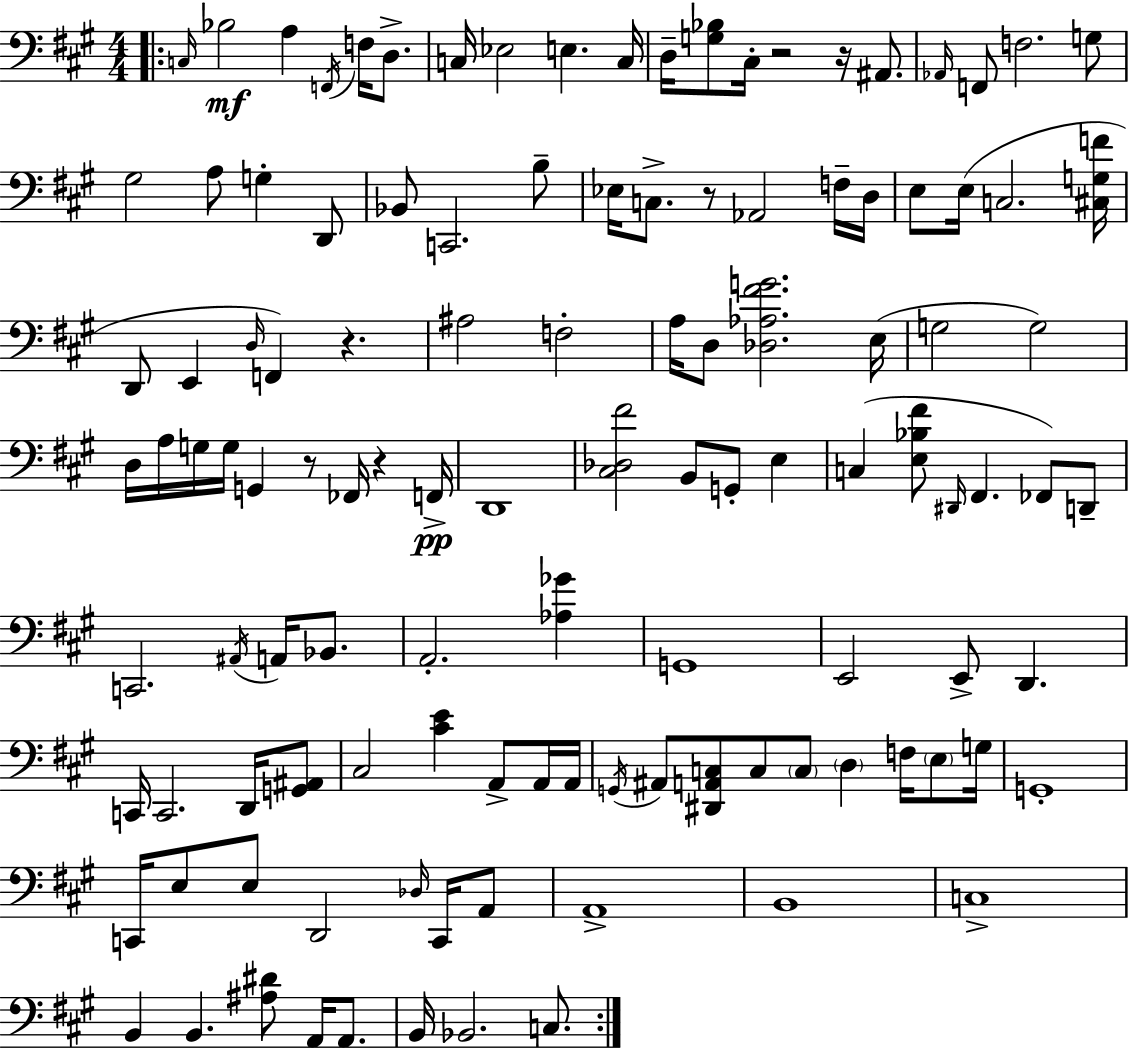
{
  \clef bass
  \numericTimeSignature
  \time 4/4
  \key a \major
  \repeat volta 2 { \bar ".|:" \grace { c16 }\mf bes2 a4 \acciaccatura { f,16 } f16 d8.-> | c16 ees2 e4. c16 | d16-- <g bes>8 cis16-. r2 r16 ais,8. | \grace { aes,16 } f,8 f2. g8 | \break gis2 a8 g4-. d,8 | bes,8 c,2. b8-- | ees16 c8.-> r8 aes,2 f16-- d16 | e8 e16( c2. <cis g f'>16 | \break d,8 e,4 \grace { d16 }) f,4 r4. | ais2 f2-. | a16 d8 <des aes fis' g'>2. e16( | g2 g2) | \break d16 a16 g16 g16 g,4 r8 fes,16 r4 f,16->\pp | d,1 | <cis des fis'>2 b,8 g,8-. e4 | c4( <e bes fis'>8 \grace { dis,16 } fis,4. fes,8) d,8-- | \break c,2. \acciaccatura { ais,16 } a,16 bes,8. | a,2.-. <aes ges'>4 | g,1 | e,2 e,8-> d,4. | \break c,16 c,2. d,16 <g, ais,>8 | cis2 <cis' e'>4 a,8-> a,16 a,16 | \acciaccatura { g,16 } ais,8 <dis, a, c>8 c8 \parenthesize c8 \parenthesize d4 f16 \parenthesize e8 g16 | g,1-. | \break c,16 e8 e8 d,2 \grace { des16 } c,16 a,8 | a,1-> | b,1 | c1-> | \break b,4 b,4. <ais dis'>8 a,16 a,8. | b,16 bes,2. c8. | }
}